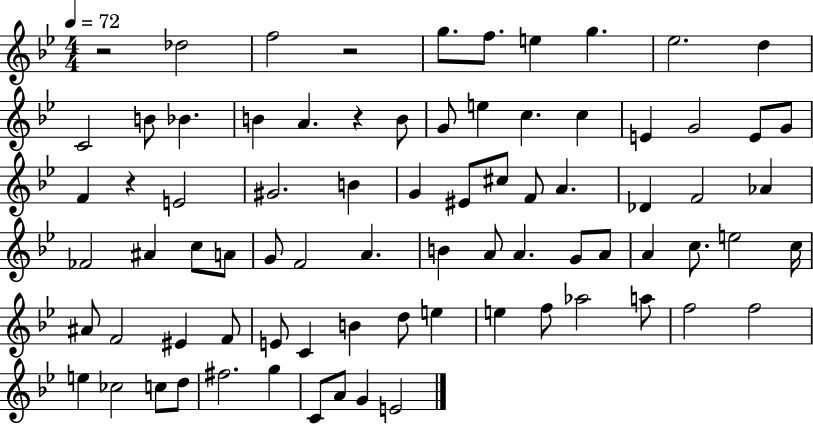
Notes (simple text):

R/h Db5/h F5/h R/h G5/e. F5/e. E5/q G5/q. Eb5/h. D5/q C4/h B4/e Bb4/q. B4/q A4/q. R/q B4/e G4/e E5/q C5/q. C5/q E4/q G4/h E4/e G4/e F4/q R/q E4/h G#4/h. B4/q G4/q E#4/e C#5/e F4/e A4/q. Db4/q F4/h Ab4/q Fb4/h A#4/q C5/e A4/e G4/e F4/h A4/q. B4/q A4/e A4/q. G4/e A4/e A4/q C5/e. E5/h C5/s A#4/e F4/h E#4/q F4/e E4/e C4/q B4/q D5/e E5/q E5/q F5/e Ab5/h A5/e F5/h F5/h E5/q Cb5/h C5/e D5/e F#5/h. G5/q C4/e A4/e G4/q E4/h